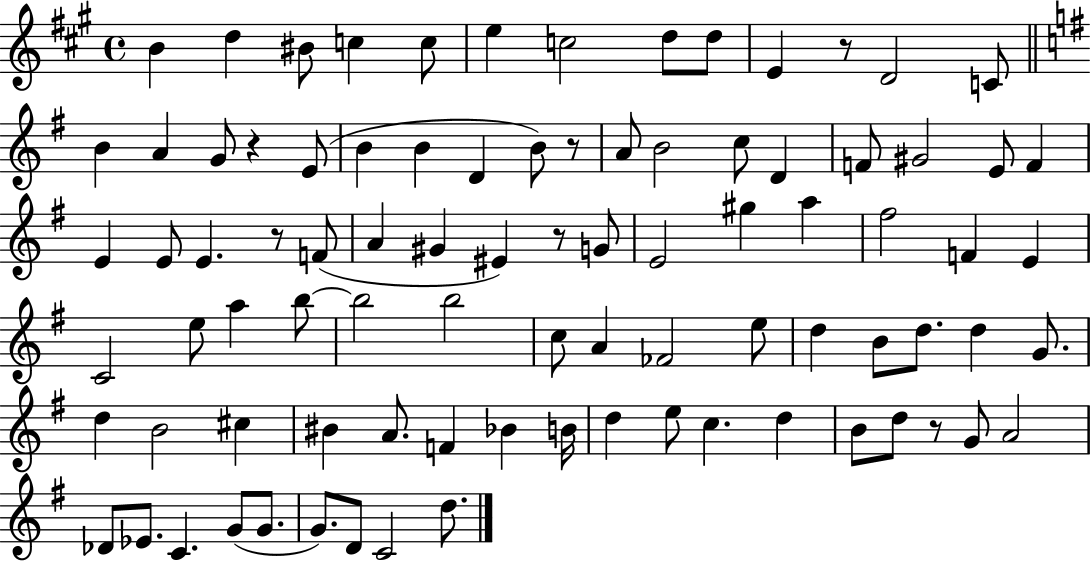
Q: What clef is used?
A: treble